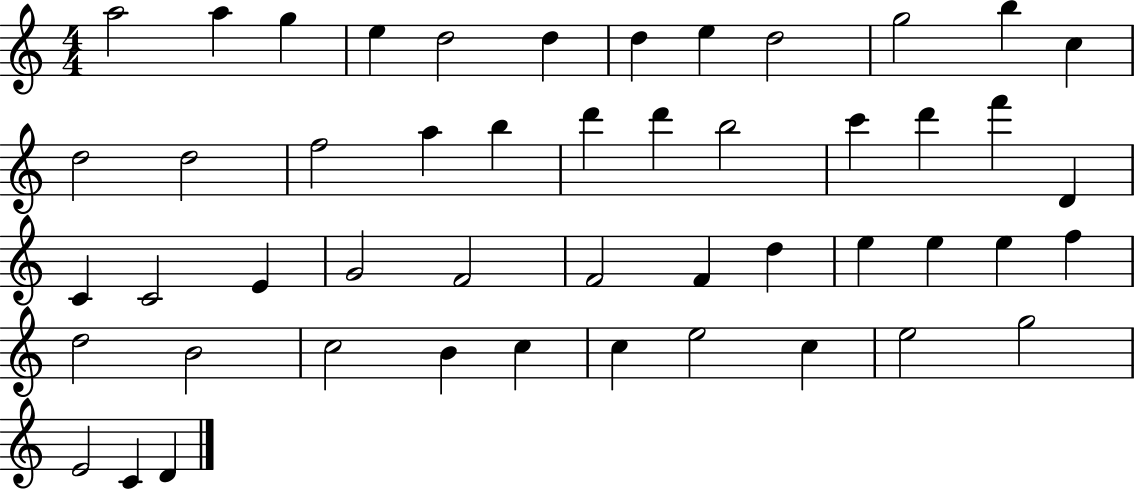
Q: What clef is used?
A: treble